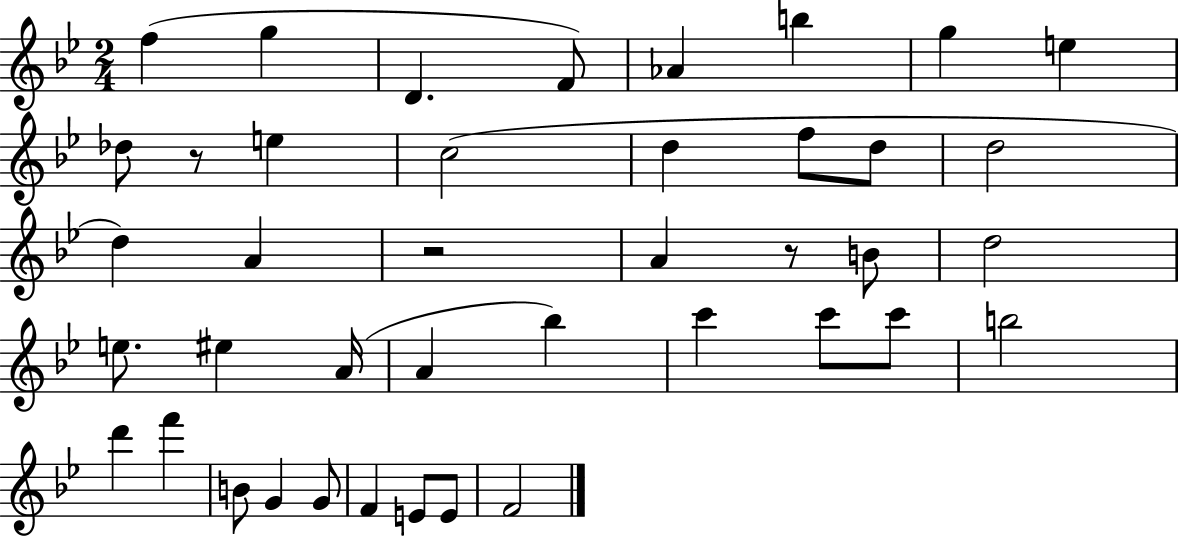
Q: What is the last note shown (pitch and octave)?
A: F4